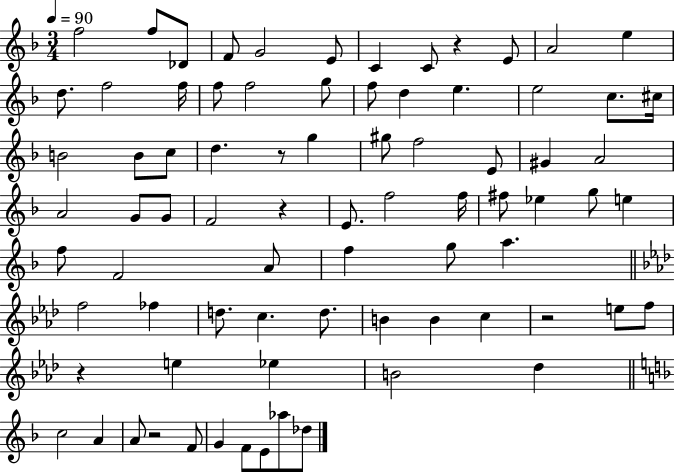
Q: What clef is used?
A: treble